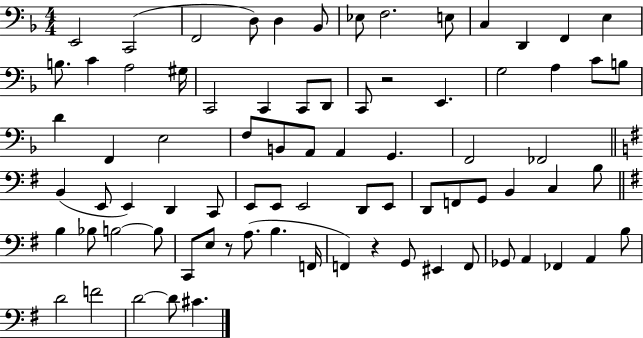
E2/h C2/h F2/h D3/e D3/q Bb2/e Eb3/e F3/h. E3/e C3/q D2/q F2/q E3/q B3/e. C4/q A3/h G#3/s C2/h C2/q C2/e D2/e C2/e R/h E2/q. G3/h A3/q C4/e B3/e D4/q F2/q E3/h F3/e B2/e A2/e A2/q G2/q. F2/h Fb2/h B2/q E2/e E2/q D2/q C2/e E2/e E2/e E2/h D2/e E2/e D2/e F2/e G2/e B2/q C3/q B3/e B3/q Bb3/e B3/h B3/e C2/e E3/e R/e A3/e. B3/q. F2/s F2/q R/q G2/e E#2/q F2/e Gb2/e A2/q Fb2/q A2/q B3/e D4/h F4/h D4/h D4/e C#4/q.